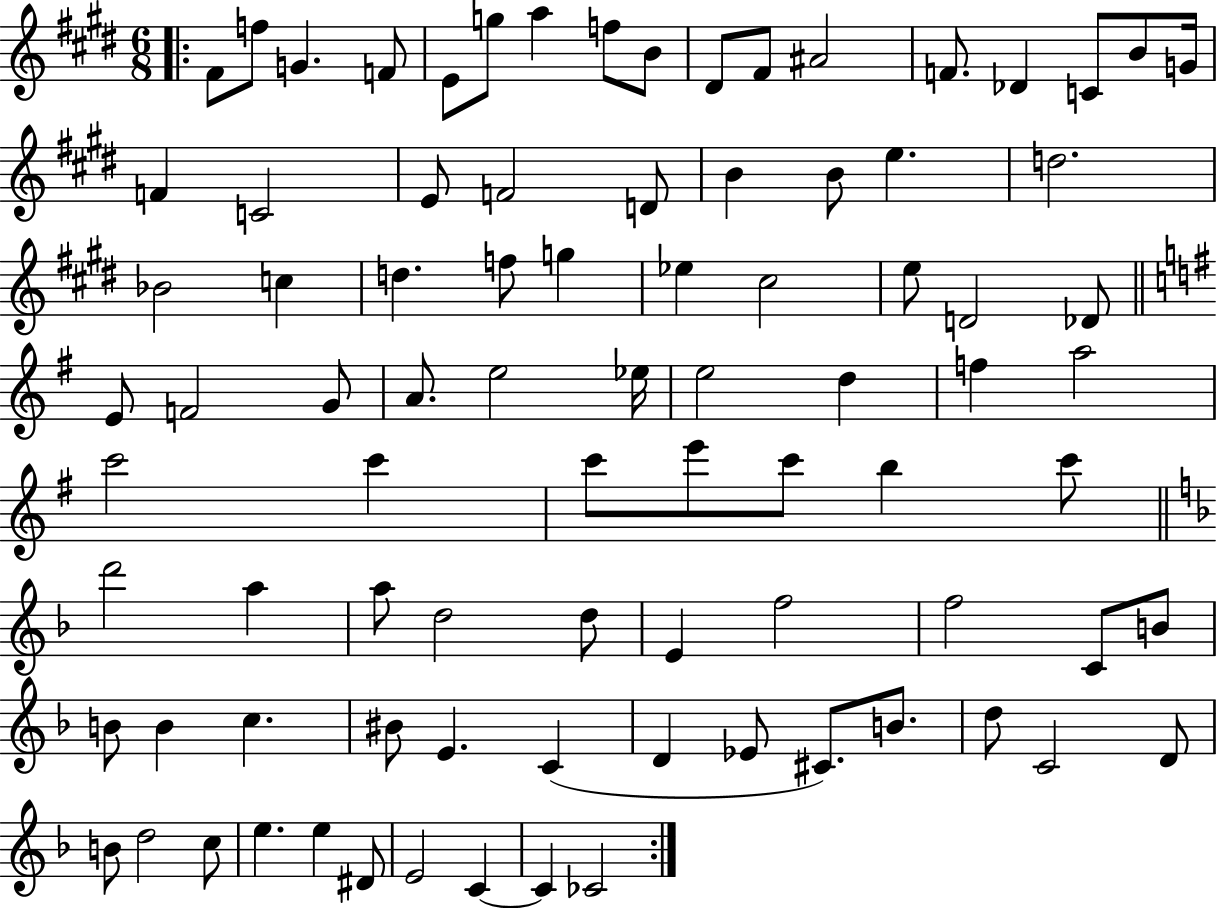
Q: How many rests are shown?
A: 0